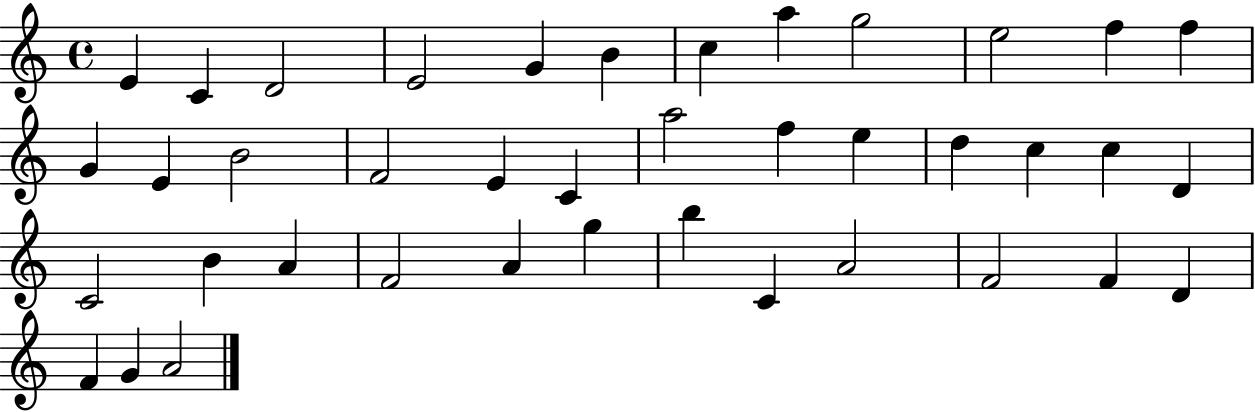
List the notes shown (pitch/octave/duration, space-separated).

E4/q C4/q D4/h E4/h G4/q B4/q C5/q A5/q G5/h E5/h F5/q F5/q G4/q E4/q B4/h F4/h E4/q C4/q A5/h F5/q E5/q D5/q C5/q C5/q D4/q C4/h B4/q A4/q F4/h A4/q G5/q B5/q C4/q A4/h F4/h F4/q D4/q F4/q G4/q A4/h